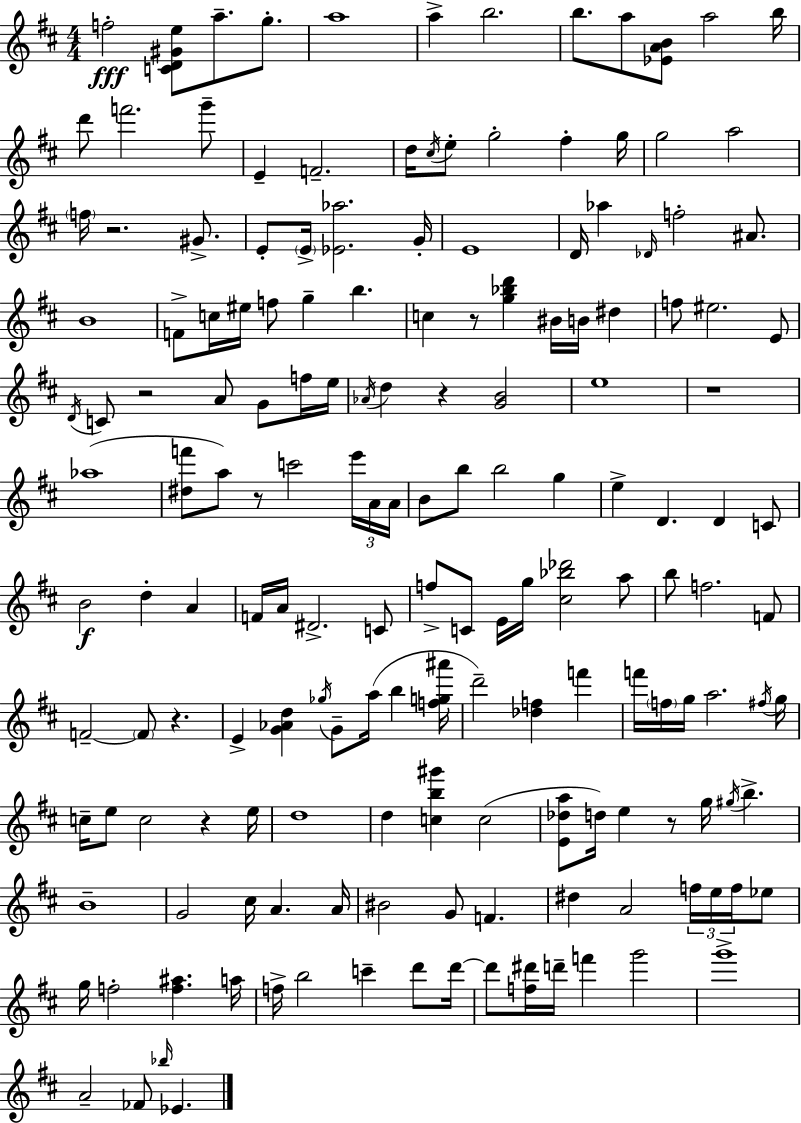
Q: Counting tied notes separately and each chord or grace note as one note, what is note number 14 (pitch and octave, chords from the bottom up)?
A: F6